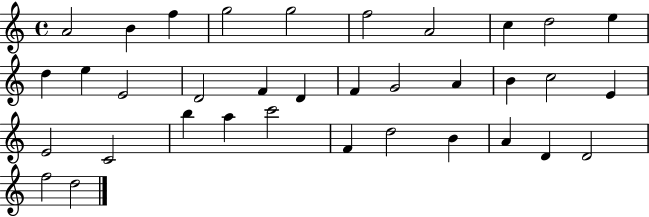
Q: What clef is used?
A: treble